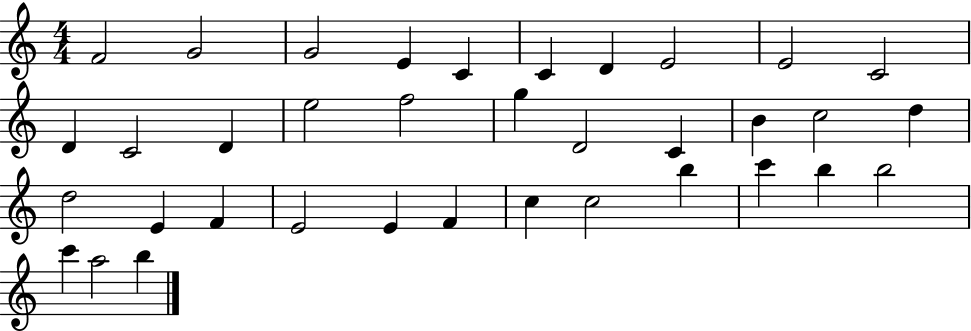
{
  \clef treble
  \numericTimeSignature
  \time 4/4
  \key c \major
  f'2 g'2 | g'2 e'4 c'4 | c'4 d'4 e'2 | e'2 c'2 | \break d'4 c'2 d'4 | e''2 f''2 | g''4 d'2 c'4 | b'4 c''2 d''4 | \break d''2 e'4 f'4 | e'2 e'4 f'4 | c''4 c''2 b''4 | c'''4 b''4 b''2 | \break c'''4 a''2 b''4 | \bar "|."
}